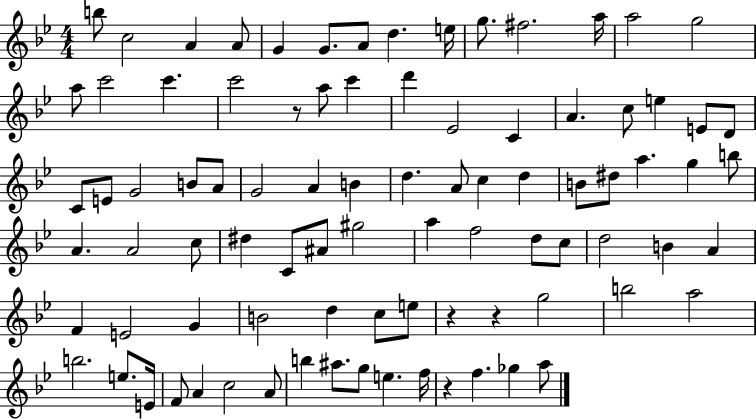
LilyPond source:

{
  \clef treble
  \numericTimeSignature
  \time 4/4
  \key bes \major
  b''8 c''2 a'4 a'8 | g'4 g'8. a'8 d''4. e''16 | g''8. fis''2. a''16 | a''2 g''2 | \break a''8 c'''2 c'''4. | c'''2 r8 a''8 c'''4 | d'''4 ees'2 c'4 | a'4. c''8 e''4 e'8 d'8 | \break c'8 e'8 g'2 b'8 a'8 | g'2 a'4 b'4 | d''4. a'8 c''4 d''4 | b'8 dis''8 a''4. g''4 b''8 | \break a'4. a'2 c''8 | dis''4 c'8 ais'8 gis''2 | a''4 f''2 d''8 c''8 | d''2 b'4 a'4 | \break f'4 e'2 g'4 | b'2 d''4 c''8 e''8 | r4 r4 g''2 | b''2 a''2 | \break b''2. e''8. e'16 | f'8 a'4 c''2 a'8 | b''4 ais''8. g''8 e''4. f''16 | r4 f''4. ges''4 a''8 | \break \bar "|."
}